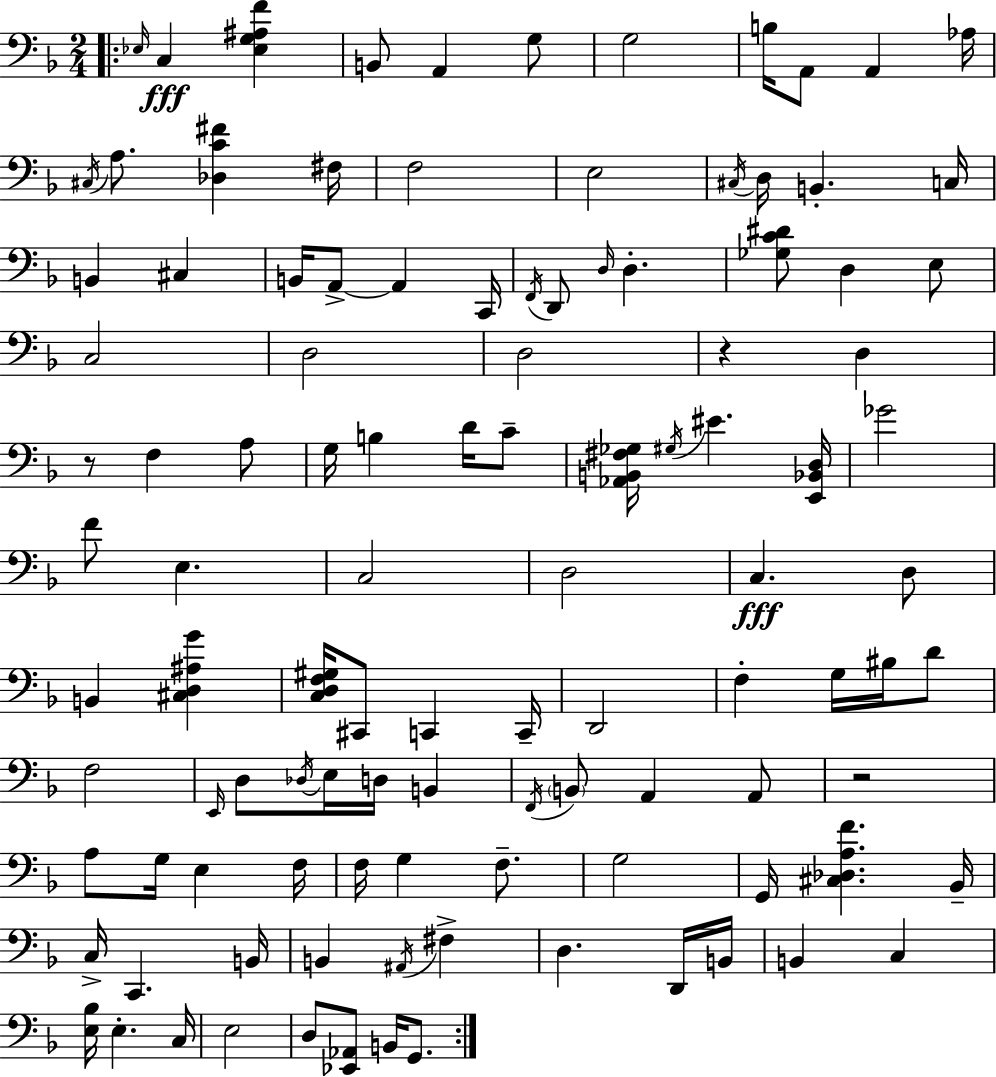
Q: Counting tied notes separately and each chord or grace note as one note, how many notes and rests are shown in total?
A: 110